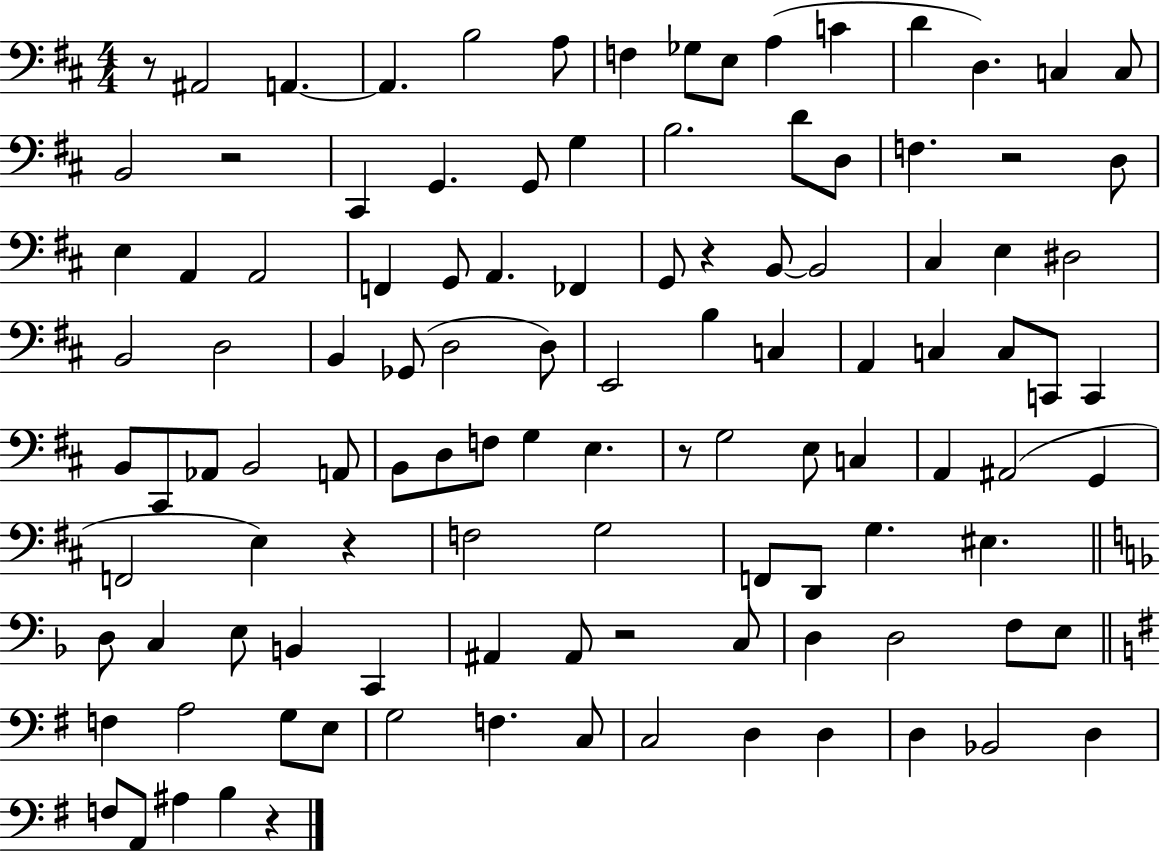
R/e A#2/h A2/q. A2/q. B3/h A3/e F3/q Gb3/e E3/e A3/q C4/q D4/q D3/q. C3/q C3/e B2/h R/h C#2/q G2/q. G2/e G3/q B3/h. D4/e D3/e F3/q. R/h D3/e E3/q A2/q A2/h F2/q G2/e A2/q. Fb2/q G2/e R/q B2/e B2/h C#3/q E3/q D#3/h B2/h D3/h B2/q Gb2/e D3/h D3/e E2/h B3/q C3/q A2/q C3/q C3/e C2/e C2/q B2/e C#2/e Ab2/e B2/h A2/e B2/e D3/e F3/e G3/q E3/q. R/e G3/h E3/e C3/q A2/q A#2/h G2/q F2/h E3/q R/q F3/h G3/h F2/e D2/e G3/q. E#3/q. D3/e C3/q E3/e B2/q C2/q A#2/q A#2/e R/h C3/e D3/q D3/h F3/e E3/e F3/q A3/h G3/e E3/e G3/h F3/q. C3/e C3/h D3/q D3/q D3/q Bb2/h D3/q F3/e A2/e A#3/q B3/q R/q